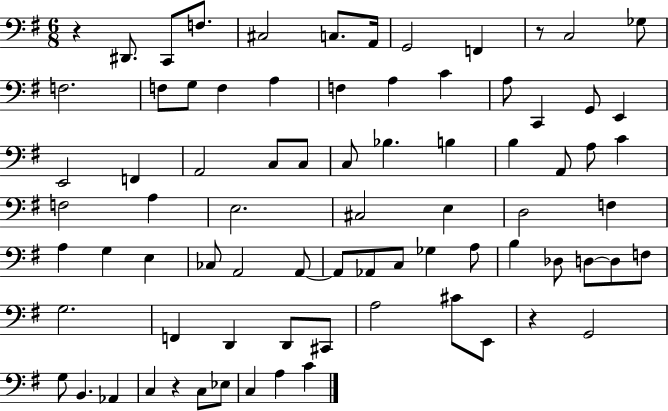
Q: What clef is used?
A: bass